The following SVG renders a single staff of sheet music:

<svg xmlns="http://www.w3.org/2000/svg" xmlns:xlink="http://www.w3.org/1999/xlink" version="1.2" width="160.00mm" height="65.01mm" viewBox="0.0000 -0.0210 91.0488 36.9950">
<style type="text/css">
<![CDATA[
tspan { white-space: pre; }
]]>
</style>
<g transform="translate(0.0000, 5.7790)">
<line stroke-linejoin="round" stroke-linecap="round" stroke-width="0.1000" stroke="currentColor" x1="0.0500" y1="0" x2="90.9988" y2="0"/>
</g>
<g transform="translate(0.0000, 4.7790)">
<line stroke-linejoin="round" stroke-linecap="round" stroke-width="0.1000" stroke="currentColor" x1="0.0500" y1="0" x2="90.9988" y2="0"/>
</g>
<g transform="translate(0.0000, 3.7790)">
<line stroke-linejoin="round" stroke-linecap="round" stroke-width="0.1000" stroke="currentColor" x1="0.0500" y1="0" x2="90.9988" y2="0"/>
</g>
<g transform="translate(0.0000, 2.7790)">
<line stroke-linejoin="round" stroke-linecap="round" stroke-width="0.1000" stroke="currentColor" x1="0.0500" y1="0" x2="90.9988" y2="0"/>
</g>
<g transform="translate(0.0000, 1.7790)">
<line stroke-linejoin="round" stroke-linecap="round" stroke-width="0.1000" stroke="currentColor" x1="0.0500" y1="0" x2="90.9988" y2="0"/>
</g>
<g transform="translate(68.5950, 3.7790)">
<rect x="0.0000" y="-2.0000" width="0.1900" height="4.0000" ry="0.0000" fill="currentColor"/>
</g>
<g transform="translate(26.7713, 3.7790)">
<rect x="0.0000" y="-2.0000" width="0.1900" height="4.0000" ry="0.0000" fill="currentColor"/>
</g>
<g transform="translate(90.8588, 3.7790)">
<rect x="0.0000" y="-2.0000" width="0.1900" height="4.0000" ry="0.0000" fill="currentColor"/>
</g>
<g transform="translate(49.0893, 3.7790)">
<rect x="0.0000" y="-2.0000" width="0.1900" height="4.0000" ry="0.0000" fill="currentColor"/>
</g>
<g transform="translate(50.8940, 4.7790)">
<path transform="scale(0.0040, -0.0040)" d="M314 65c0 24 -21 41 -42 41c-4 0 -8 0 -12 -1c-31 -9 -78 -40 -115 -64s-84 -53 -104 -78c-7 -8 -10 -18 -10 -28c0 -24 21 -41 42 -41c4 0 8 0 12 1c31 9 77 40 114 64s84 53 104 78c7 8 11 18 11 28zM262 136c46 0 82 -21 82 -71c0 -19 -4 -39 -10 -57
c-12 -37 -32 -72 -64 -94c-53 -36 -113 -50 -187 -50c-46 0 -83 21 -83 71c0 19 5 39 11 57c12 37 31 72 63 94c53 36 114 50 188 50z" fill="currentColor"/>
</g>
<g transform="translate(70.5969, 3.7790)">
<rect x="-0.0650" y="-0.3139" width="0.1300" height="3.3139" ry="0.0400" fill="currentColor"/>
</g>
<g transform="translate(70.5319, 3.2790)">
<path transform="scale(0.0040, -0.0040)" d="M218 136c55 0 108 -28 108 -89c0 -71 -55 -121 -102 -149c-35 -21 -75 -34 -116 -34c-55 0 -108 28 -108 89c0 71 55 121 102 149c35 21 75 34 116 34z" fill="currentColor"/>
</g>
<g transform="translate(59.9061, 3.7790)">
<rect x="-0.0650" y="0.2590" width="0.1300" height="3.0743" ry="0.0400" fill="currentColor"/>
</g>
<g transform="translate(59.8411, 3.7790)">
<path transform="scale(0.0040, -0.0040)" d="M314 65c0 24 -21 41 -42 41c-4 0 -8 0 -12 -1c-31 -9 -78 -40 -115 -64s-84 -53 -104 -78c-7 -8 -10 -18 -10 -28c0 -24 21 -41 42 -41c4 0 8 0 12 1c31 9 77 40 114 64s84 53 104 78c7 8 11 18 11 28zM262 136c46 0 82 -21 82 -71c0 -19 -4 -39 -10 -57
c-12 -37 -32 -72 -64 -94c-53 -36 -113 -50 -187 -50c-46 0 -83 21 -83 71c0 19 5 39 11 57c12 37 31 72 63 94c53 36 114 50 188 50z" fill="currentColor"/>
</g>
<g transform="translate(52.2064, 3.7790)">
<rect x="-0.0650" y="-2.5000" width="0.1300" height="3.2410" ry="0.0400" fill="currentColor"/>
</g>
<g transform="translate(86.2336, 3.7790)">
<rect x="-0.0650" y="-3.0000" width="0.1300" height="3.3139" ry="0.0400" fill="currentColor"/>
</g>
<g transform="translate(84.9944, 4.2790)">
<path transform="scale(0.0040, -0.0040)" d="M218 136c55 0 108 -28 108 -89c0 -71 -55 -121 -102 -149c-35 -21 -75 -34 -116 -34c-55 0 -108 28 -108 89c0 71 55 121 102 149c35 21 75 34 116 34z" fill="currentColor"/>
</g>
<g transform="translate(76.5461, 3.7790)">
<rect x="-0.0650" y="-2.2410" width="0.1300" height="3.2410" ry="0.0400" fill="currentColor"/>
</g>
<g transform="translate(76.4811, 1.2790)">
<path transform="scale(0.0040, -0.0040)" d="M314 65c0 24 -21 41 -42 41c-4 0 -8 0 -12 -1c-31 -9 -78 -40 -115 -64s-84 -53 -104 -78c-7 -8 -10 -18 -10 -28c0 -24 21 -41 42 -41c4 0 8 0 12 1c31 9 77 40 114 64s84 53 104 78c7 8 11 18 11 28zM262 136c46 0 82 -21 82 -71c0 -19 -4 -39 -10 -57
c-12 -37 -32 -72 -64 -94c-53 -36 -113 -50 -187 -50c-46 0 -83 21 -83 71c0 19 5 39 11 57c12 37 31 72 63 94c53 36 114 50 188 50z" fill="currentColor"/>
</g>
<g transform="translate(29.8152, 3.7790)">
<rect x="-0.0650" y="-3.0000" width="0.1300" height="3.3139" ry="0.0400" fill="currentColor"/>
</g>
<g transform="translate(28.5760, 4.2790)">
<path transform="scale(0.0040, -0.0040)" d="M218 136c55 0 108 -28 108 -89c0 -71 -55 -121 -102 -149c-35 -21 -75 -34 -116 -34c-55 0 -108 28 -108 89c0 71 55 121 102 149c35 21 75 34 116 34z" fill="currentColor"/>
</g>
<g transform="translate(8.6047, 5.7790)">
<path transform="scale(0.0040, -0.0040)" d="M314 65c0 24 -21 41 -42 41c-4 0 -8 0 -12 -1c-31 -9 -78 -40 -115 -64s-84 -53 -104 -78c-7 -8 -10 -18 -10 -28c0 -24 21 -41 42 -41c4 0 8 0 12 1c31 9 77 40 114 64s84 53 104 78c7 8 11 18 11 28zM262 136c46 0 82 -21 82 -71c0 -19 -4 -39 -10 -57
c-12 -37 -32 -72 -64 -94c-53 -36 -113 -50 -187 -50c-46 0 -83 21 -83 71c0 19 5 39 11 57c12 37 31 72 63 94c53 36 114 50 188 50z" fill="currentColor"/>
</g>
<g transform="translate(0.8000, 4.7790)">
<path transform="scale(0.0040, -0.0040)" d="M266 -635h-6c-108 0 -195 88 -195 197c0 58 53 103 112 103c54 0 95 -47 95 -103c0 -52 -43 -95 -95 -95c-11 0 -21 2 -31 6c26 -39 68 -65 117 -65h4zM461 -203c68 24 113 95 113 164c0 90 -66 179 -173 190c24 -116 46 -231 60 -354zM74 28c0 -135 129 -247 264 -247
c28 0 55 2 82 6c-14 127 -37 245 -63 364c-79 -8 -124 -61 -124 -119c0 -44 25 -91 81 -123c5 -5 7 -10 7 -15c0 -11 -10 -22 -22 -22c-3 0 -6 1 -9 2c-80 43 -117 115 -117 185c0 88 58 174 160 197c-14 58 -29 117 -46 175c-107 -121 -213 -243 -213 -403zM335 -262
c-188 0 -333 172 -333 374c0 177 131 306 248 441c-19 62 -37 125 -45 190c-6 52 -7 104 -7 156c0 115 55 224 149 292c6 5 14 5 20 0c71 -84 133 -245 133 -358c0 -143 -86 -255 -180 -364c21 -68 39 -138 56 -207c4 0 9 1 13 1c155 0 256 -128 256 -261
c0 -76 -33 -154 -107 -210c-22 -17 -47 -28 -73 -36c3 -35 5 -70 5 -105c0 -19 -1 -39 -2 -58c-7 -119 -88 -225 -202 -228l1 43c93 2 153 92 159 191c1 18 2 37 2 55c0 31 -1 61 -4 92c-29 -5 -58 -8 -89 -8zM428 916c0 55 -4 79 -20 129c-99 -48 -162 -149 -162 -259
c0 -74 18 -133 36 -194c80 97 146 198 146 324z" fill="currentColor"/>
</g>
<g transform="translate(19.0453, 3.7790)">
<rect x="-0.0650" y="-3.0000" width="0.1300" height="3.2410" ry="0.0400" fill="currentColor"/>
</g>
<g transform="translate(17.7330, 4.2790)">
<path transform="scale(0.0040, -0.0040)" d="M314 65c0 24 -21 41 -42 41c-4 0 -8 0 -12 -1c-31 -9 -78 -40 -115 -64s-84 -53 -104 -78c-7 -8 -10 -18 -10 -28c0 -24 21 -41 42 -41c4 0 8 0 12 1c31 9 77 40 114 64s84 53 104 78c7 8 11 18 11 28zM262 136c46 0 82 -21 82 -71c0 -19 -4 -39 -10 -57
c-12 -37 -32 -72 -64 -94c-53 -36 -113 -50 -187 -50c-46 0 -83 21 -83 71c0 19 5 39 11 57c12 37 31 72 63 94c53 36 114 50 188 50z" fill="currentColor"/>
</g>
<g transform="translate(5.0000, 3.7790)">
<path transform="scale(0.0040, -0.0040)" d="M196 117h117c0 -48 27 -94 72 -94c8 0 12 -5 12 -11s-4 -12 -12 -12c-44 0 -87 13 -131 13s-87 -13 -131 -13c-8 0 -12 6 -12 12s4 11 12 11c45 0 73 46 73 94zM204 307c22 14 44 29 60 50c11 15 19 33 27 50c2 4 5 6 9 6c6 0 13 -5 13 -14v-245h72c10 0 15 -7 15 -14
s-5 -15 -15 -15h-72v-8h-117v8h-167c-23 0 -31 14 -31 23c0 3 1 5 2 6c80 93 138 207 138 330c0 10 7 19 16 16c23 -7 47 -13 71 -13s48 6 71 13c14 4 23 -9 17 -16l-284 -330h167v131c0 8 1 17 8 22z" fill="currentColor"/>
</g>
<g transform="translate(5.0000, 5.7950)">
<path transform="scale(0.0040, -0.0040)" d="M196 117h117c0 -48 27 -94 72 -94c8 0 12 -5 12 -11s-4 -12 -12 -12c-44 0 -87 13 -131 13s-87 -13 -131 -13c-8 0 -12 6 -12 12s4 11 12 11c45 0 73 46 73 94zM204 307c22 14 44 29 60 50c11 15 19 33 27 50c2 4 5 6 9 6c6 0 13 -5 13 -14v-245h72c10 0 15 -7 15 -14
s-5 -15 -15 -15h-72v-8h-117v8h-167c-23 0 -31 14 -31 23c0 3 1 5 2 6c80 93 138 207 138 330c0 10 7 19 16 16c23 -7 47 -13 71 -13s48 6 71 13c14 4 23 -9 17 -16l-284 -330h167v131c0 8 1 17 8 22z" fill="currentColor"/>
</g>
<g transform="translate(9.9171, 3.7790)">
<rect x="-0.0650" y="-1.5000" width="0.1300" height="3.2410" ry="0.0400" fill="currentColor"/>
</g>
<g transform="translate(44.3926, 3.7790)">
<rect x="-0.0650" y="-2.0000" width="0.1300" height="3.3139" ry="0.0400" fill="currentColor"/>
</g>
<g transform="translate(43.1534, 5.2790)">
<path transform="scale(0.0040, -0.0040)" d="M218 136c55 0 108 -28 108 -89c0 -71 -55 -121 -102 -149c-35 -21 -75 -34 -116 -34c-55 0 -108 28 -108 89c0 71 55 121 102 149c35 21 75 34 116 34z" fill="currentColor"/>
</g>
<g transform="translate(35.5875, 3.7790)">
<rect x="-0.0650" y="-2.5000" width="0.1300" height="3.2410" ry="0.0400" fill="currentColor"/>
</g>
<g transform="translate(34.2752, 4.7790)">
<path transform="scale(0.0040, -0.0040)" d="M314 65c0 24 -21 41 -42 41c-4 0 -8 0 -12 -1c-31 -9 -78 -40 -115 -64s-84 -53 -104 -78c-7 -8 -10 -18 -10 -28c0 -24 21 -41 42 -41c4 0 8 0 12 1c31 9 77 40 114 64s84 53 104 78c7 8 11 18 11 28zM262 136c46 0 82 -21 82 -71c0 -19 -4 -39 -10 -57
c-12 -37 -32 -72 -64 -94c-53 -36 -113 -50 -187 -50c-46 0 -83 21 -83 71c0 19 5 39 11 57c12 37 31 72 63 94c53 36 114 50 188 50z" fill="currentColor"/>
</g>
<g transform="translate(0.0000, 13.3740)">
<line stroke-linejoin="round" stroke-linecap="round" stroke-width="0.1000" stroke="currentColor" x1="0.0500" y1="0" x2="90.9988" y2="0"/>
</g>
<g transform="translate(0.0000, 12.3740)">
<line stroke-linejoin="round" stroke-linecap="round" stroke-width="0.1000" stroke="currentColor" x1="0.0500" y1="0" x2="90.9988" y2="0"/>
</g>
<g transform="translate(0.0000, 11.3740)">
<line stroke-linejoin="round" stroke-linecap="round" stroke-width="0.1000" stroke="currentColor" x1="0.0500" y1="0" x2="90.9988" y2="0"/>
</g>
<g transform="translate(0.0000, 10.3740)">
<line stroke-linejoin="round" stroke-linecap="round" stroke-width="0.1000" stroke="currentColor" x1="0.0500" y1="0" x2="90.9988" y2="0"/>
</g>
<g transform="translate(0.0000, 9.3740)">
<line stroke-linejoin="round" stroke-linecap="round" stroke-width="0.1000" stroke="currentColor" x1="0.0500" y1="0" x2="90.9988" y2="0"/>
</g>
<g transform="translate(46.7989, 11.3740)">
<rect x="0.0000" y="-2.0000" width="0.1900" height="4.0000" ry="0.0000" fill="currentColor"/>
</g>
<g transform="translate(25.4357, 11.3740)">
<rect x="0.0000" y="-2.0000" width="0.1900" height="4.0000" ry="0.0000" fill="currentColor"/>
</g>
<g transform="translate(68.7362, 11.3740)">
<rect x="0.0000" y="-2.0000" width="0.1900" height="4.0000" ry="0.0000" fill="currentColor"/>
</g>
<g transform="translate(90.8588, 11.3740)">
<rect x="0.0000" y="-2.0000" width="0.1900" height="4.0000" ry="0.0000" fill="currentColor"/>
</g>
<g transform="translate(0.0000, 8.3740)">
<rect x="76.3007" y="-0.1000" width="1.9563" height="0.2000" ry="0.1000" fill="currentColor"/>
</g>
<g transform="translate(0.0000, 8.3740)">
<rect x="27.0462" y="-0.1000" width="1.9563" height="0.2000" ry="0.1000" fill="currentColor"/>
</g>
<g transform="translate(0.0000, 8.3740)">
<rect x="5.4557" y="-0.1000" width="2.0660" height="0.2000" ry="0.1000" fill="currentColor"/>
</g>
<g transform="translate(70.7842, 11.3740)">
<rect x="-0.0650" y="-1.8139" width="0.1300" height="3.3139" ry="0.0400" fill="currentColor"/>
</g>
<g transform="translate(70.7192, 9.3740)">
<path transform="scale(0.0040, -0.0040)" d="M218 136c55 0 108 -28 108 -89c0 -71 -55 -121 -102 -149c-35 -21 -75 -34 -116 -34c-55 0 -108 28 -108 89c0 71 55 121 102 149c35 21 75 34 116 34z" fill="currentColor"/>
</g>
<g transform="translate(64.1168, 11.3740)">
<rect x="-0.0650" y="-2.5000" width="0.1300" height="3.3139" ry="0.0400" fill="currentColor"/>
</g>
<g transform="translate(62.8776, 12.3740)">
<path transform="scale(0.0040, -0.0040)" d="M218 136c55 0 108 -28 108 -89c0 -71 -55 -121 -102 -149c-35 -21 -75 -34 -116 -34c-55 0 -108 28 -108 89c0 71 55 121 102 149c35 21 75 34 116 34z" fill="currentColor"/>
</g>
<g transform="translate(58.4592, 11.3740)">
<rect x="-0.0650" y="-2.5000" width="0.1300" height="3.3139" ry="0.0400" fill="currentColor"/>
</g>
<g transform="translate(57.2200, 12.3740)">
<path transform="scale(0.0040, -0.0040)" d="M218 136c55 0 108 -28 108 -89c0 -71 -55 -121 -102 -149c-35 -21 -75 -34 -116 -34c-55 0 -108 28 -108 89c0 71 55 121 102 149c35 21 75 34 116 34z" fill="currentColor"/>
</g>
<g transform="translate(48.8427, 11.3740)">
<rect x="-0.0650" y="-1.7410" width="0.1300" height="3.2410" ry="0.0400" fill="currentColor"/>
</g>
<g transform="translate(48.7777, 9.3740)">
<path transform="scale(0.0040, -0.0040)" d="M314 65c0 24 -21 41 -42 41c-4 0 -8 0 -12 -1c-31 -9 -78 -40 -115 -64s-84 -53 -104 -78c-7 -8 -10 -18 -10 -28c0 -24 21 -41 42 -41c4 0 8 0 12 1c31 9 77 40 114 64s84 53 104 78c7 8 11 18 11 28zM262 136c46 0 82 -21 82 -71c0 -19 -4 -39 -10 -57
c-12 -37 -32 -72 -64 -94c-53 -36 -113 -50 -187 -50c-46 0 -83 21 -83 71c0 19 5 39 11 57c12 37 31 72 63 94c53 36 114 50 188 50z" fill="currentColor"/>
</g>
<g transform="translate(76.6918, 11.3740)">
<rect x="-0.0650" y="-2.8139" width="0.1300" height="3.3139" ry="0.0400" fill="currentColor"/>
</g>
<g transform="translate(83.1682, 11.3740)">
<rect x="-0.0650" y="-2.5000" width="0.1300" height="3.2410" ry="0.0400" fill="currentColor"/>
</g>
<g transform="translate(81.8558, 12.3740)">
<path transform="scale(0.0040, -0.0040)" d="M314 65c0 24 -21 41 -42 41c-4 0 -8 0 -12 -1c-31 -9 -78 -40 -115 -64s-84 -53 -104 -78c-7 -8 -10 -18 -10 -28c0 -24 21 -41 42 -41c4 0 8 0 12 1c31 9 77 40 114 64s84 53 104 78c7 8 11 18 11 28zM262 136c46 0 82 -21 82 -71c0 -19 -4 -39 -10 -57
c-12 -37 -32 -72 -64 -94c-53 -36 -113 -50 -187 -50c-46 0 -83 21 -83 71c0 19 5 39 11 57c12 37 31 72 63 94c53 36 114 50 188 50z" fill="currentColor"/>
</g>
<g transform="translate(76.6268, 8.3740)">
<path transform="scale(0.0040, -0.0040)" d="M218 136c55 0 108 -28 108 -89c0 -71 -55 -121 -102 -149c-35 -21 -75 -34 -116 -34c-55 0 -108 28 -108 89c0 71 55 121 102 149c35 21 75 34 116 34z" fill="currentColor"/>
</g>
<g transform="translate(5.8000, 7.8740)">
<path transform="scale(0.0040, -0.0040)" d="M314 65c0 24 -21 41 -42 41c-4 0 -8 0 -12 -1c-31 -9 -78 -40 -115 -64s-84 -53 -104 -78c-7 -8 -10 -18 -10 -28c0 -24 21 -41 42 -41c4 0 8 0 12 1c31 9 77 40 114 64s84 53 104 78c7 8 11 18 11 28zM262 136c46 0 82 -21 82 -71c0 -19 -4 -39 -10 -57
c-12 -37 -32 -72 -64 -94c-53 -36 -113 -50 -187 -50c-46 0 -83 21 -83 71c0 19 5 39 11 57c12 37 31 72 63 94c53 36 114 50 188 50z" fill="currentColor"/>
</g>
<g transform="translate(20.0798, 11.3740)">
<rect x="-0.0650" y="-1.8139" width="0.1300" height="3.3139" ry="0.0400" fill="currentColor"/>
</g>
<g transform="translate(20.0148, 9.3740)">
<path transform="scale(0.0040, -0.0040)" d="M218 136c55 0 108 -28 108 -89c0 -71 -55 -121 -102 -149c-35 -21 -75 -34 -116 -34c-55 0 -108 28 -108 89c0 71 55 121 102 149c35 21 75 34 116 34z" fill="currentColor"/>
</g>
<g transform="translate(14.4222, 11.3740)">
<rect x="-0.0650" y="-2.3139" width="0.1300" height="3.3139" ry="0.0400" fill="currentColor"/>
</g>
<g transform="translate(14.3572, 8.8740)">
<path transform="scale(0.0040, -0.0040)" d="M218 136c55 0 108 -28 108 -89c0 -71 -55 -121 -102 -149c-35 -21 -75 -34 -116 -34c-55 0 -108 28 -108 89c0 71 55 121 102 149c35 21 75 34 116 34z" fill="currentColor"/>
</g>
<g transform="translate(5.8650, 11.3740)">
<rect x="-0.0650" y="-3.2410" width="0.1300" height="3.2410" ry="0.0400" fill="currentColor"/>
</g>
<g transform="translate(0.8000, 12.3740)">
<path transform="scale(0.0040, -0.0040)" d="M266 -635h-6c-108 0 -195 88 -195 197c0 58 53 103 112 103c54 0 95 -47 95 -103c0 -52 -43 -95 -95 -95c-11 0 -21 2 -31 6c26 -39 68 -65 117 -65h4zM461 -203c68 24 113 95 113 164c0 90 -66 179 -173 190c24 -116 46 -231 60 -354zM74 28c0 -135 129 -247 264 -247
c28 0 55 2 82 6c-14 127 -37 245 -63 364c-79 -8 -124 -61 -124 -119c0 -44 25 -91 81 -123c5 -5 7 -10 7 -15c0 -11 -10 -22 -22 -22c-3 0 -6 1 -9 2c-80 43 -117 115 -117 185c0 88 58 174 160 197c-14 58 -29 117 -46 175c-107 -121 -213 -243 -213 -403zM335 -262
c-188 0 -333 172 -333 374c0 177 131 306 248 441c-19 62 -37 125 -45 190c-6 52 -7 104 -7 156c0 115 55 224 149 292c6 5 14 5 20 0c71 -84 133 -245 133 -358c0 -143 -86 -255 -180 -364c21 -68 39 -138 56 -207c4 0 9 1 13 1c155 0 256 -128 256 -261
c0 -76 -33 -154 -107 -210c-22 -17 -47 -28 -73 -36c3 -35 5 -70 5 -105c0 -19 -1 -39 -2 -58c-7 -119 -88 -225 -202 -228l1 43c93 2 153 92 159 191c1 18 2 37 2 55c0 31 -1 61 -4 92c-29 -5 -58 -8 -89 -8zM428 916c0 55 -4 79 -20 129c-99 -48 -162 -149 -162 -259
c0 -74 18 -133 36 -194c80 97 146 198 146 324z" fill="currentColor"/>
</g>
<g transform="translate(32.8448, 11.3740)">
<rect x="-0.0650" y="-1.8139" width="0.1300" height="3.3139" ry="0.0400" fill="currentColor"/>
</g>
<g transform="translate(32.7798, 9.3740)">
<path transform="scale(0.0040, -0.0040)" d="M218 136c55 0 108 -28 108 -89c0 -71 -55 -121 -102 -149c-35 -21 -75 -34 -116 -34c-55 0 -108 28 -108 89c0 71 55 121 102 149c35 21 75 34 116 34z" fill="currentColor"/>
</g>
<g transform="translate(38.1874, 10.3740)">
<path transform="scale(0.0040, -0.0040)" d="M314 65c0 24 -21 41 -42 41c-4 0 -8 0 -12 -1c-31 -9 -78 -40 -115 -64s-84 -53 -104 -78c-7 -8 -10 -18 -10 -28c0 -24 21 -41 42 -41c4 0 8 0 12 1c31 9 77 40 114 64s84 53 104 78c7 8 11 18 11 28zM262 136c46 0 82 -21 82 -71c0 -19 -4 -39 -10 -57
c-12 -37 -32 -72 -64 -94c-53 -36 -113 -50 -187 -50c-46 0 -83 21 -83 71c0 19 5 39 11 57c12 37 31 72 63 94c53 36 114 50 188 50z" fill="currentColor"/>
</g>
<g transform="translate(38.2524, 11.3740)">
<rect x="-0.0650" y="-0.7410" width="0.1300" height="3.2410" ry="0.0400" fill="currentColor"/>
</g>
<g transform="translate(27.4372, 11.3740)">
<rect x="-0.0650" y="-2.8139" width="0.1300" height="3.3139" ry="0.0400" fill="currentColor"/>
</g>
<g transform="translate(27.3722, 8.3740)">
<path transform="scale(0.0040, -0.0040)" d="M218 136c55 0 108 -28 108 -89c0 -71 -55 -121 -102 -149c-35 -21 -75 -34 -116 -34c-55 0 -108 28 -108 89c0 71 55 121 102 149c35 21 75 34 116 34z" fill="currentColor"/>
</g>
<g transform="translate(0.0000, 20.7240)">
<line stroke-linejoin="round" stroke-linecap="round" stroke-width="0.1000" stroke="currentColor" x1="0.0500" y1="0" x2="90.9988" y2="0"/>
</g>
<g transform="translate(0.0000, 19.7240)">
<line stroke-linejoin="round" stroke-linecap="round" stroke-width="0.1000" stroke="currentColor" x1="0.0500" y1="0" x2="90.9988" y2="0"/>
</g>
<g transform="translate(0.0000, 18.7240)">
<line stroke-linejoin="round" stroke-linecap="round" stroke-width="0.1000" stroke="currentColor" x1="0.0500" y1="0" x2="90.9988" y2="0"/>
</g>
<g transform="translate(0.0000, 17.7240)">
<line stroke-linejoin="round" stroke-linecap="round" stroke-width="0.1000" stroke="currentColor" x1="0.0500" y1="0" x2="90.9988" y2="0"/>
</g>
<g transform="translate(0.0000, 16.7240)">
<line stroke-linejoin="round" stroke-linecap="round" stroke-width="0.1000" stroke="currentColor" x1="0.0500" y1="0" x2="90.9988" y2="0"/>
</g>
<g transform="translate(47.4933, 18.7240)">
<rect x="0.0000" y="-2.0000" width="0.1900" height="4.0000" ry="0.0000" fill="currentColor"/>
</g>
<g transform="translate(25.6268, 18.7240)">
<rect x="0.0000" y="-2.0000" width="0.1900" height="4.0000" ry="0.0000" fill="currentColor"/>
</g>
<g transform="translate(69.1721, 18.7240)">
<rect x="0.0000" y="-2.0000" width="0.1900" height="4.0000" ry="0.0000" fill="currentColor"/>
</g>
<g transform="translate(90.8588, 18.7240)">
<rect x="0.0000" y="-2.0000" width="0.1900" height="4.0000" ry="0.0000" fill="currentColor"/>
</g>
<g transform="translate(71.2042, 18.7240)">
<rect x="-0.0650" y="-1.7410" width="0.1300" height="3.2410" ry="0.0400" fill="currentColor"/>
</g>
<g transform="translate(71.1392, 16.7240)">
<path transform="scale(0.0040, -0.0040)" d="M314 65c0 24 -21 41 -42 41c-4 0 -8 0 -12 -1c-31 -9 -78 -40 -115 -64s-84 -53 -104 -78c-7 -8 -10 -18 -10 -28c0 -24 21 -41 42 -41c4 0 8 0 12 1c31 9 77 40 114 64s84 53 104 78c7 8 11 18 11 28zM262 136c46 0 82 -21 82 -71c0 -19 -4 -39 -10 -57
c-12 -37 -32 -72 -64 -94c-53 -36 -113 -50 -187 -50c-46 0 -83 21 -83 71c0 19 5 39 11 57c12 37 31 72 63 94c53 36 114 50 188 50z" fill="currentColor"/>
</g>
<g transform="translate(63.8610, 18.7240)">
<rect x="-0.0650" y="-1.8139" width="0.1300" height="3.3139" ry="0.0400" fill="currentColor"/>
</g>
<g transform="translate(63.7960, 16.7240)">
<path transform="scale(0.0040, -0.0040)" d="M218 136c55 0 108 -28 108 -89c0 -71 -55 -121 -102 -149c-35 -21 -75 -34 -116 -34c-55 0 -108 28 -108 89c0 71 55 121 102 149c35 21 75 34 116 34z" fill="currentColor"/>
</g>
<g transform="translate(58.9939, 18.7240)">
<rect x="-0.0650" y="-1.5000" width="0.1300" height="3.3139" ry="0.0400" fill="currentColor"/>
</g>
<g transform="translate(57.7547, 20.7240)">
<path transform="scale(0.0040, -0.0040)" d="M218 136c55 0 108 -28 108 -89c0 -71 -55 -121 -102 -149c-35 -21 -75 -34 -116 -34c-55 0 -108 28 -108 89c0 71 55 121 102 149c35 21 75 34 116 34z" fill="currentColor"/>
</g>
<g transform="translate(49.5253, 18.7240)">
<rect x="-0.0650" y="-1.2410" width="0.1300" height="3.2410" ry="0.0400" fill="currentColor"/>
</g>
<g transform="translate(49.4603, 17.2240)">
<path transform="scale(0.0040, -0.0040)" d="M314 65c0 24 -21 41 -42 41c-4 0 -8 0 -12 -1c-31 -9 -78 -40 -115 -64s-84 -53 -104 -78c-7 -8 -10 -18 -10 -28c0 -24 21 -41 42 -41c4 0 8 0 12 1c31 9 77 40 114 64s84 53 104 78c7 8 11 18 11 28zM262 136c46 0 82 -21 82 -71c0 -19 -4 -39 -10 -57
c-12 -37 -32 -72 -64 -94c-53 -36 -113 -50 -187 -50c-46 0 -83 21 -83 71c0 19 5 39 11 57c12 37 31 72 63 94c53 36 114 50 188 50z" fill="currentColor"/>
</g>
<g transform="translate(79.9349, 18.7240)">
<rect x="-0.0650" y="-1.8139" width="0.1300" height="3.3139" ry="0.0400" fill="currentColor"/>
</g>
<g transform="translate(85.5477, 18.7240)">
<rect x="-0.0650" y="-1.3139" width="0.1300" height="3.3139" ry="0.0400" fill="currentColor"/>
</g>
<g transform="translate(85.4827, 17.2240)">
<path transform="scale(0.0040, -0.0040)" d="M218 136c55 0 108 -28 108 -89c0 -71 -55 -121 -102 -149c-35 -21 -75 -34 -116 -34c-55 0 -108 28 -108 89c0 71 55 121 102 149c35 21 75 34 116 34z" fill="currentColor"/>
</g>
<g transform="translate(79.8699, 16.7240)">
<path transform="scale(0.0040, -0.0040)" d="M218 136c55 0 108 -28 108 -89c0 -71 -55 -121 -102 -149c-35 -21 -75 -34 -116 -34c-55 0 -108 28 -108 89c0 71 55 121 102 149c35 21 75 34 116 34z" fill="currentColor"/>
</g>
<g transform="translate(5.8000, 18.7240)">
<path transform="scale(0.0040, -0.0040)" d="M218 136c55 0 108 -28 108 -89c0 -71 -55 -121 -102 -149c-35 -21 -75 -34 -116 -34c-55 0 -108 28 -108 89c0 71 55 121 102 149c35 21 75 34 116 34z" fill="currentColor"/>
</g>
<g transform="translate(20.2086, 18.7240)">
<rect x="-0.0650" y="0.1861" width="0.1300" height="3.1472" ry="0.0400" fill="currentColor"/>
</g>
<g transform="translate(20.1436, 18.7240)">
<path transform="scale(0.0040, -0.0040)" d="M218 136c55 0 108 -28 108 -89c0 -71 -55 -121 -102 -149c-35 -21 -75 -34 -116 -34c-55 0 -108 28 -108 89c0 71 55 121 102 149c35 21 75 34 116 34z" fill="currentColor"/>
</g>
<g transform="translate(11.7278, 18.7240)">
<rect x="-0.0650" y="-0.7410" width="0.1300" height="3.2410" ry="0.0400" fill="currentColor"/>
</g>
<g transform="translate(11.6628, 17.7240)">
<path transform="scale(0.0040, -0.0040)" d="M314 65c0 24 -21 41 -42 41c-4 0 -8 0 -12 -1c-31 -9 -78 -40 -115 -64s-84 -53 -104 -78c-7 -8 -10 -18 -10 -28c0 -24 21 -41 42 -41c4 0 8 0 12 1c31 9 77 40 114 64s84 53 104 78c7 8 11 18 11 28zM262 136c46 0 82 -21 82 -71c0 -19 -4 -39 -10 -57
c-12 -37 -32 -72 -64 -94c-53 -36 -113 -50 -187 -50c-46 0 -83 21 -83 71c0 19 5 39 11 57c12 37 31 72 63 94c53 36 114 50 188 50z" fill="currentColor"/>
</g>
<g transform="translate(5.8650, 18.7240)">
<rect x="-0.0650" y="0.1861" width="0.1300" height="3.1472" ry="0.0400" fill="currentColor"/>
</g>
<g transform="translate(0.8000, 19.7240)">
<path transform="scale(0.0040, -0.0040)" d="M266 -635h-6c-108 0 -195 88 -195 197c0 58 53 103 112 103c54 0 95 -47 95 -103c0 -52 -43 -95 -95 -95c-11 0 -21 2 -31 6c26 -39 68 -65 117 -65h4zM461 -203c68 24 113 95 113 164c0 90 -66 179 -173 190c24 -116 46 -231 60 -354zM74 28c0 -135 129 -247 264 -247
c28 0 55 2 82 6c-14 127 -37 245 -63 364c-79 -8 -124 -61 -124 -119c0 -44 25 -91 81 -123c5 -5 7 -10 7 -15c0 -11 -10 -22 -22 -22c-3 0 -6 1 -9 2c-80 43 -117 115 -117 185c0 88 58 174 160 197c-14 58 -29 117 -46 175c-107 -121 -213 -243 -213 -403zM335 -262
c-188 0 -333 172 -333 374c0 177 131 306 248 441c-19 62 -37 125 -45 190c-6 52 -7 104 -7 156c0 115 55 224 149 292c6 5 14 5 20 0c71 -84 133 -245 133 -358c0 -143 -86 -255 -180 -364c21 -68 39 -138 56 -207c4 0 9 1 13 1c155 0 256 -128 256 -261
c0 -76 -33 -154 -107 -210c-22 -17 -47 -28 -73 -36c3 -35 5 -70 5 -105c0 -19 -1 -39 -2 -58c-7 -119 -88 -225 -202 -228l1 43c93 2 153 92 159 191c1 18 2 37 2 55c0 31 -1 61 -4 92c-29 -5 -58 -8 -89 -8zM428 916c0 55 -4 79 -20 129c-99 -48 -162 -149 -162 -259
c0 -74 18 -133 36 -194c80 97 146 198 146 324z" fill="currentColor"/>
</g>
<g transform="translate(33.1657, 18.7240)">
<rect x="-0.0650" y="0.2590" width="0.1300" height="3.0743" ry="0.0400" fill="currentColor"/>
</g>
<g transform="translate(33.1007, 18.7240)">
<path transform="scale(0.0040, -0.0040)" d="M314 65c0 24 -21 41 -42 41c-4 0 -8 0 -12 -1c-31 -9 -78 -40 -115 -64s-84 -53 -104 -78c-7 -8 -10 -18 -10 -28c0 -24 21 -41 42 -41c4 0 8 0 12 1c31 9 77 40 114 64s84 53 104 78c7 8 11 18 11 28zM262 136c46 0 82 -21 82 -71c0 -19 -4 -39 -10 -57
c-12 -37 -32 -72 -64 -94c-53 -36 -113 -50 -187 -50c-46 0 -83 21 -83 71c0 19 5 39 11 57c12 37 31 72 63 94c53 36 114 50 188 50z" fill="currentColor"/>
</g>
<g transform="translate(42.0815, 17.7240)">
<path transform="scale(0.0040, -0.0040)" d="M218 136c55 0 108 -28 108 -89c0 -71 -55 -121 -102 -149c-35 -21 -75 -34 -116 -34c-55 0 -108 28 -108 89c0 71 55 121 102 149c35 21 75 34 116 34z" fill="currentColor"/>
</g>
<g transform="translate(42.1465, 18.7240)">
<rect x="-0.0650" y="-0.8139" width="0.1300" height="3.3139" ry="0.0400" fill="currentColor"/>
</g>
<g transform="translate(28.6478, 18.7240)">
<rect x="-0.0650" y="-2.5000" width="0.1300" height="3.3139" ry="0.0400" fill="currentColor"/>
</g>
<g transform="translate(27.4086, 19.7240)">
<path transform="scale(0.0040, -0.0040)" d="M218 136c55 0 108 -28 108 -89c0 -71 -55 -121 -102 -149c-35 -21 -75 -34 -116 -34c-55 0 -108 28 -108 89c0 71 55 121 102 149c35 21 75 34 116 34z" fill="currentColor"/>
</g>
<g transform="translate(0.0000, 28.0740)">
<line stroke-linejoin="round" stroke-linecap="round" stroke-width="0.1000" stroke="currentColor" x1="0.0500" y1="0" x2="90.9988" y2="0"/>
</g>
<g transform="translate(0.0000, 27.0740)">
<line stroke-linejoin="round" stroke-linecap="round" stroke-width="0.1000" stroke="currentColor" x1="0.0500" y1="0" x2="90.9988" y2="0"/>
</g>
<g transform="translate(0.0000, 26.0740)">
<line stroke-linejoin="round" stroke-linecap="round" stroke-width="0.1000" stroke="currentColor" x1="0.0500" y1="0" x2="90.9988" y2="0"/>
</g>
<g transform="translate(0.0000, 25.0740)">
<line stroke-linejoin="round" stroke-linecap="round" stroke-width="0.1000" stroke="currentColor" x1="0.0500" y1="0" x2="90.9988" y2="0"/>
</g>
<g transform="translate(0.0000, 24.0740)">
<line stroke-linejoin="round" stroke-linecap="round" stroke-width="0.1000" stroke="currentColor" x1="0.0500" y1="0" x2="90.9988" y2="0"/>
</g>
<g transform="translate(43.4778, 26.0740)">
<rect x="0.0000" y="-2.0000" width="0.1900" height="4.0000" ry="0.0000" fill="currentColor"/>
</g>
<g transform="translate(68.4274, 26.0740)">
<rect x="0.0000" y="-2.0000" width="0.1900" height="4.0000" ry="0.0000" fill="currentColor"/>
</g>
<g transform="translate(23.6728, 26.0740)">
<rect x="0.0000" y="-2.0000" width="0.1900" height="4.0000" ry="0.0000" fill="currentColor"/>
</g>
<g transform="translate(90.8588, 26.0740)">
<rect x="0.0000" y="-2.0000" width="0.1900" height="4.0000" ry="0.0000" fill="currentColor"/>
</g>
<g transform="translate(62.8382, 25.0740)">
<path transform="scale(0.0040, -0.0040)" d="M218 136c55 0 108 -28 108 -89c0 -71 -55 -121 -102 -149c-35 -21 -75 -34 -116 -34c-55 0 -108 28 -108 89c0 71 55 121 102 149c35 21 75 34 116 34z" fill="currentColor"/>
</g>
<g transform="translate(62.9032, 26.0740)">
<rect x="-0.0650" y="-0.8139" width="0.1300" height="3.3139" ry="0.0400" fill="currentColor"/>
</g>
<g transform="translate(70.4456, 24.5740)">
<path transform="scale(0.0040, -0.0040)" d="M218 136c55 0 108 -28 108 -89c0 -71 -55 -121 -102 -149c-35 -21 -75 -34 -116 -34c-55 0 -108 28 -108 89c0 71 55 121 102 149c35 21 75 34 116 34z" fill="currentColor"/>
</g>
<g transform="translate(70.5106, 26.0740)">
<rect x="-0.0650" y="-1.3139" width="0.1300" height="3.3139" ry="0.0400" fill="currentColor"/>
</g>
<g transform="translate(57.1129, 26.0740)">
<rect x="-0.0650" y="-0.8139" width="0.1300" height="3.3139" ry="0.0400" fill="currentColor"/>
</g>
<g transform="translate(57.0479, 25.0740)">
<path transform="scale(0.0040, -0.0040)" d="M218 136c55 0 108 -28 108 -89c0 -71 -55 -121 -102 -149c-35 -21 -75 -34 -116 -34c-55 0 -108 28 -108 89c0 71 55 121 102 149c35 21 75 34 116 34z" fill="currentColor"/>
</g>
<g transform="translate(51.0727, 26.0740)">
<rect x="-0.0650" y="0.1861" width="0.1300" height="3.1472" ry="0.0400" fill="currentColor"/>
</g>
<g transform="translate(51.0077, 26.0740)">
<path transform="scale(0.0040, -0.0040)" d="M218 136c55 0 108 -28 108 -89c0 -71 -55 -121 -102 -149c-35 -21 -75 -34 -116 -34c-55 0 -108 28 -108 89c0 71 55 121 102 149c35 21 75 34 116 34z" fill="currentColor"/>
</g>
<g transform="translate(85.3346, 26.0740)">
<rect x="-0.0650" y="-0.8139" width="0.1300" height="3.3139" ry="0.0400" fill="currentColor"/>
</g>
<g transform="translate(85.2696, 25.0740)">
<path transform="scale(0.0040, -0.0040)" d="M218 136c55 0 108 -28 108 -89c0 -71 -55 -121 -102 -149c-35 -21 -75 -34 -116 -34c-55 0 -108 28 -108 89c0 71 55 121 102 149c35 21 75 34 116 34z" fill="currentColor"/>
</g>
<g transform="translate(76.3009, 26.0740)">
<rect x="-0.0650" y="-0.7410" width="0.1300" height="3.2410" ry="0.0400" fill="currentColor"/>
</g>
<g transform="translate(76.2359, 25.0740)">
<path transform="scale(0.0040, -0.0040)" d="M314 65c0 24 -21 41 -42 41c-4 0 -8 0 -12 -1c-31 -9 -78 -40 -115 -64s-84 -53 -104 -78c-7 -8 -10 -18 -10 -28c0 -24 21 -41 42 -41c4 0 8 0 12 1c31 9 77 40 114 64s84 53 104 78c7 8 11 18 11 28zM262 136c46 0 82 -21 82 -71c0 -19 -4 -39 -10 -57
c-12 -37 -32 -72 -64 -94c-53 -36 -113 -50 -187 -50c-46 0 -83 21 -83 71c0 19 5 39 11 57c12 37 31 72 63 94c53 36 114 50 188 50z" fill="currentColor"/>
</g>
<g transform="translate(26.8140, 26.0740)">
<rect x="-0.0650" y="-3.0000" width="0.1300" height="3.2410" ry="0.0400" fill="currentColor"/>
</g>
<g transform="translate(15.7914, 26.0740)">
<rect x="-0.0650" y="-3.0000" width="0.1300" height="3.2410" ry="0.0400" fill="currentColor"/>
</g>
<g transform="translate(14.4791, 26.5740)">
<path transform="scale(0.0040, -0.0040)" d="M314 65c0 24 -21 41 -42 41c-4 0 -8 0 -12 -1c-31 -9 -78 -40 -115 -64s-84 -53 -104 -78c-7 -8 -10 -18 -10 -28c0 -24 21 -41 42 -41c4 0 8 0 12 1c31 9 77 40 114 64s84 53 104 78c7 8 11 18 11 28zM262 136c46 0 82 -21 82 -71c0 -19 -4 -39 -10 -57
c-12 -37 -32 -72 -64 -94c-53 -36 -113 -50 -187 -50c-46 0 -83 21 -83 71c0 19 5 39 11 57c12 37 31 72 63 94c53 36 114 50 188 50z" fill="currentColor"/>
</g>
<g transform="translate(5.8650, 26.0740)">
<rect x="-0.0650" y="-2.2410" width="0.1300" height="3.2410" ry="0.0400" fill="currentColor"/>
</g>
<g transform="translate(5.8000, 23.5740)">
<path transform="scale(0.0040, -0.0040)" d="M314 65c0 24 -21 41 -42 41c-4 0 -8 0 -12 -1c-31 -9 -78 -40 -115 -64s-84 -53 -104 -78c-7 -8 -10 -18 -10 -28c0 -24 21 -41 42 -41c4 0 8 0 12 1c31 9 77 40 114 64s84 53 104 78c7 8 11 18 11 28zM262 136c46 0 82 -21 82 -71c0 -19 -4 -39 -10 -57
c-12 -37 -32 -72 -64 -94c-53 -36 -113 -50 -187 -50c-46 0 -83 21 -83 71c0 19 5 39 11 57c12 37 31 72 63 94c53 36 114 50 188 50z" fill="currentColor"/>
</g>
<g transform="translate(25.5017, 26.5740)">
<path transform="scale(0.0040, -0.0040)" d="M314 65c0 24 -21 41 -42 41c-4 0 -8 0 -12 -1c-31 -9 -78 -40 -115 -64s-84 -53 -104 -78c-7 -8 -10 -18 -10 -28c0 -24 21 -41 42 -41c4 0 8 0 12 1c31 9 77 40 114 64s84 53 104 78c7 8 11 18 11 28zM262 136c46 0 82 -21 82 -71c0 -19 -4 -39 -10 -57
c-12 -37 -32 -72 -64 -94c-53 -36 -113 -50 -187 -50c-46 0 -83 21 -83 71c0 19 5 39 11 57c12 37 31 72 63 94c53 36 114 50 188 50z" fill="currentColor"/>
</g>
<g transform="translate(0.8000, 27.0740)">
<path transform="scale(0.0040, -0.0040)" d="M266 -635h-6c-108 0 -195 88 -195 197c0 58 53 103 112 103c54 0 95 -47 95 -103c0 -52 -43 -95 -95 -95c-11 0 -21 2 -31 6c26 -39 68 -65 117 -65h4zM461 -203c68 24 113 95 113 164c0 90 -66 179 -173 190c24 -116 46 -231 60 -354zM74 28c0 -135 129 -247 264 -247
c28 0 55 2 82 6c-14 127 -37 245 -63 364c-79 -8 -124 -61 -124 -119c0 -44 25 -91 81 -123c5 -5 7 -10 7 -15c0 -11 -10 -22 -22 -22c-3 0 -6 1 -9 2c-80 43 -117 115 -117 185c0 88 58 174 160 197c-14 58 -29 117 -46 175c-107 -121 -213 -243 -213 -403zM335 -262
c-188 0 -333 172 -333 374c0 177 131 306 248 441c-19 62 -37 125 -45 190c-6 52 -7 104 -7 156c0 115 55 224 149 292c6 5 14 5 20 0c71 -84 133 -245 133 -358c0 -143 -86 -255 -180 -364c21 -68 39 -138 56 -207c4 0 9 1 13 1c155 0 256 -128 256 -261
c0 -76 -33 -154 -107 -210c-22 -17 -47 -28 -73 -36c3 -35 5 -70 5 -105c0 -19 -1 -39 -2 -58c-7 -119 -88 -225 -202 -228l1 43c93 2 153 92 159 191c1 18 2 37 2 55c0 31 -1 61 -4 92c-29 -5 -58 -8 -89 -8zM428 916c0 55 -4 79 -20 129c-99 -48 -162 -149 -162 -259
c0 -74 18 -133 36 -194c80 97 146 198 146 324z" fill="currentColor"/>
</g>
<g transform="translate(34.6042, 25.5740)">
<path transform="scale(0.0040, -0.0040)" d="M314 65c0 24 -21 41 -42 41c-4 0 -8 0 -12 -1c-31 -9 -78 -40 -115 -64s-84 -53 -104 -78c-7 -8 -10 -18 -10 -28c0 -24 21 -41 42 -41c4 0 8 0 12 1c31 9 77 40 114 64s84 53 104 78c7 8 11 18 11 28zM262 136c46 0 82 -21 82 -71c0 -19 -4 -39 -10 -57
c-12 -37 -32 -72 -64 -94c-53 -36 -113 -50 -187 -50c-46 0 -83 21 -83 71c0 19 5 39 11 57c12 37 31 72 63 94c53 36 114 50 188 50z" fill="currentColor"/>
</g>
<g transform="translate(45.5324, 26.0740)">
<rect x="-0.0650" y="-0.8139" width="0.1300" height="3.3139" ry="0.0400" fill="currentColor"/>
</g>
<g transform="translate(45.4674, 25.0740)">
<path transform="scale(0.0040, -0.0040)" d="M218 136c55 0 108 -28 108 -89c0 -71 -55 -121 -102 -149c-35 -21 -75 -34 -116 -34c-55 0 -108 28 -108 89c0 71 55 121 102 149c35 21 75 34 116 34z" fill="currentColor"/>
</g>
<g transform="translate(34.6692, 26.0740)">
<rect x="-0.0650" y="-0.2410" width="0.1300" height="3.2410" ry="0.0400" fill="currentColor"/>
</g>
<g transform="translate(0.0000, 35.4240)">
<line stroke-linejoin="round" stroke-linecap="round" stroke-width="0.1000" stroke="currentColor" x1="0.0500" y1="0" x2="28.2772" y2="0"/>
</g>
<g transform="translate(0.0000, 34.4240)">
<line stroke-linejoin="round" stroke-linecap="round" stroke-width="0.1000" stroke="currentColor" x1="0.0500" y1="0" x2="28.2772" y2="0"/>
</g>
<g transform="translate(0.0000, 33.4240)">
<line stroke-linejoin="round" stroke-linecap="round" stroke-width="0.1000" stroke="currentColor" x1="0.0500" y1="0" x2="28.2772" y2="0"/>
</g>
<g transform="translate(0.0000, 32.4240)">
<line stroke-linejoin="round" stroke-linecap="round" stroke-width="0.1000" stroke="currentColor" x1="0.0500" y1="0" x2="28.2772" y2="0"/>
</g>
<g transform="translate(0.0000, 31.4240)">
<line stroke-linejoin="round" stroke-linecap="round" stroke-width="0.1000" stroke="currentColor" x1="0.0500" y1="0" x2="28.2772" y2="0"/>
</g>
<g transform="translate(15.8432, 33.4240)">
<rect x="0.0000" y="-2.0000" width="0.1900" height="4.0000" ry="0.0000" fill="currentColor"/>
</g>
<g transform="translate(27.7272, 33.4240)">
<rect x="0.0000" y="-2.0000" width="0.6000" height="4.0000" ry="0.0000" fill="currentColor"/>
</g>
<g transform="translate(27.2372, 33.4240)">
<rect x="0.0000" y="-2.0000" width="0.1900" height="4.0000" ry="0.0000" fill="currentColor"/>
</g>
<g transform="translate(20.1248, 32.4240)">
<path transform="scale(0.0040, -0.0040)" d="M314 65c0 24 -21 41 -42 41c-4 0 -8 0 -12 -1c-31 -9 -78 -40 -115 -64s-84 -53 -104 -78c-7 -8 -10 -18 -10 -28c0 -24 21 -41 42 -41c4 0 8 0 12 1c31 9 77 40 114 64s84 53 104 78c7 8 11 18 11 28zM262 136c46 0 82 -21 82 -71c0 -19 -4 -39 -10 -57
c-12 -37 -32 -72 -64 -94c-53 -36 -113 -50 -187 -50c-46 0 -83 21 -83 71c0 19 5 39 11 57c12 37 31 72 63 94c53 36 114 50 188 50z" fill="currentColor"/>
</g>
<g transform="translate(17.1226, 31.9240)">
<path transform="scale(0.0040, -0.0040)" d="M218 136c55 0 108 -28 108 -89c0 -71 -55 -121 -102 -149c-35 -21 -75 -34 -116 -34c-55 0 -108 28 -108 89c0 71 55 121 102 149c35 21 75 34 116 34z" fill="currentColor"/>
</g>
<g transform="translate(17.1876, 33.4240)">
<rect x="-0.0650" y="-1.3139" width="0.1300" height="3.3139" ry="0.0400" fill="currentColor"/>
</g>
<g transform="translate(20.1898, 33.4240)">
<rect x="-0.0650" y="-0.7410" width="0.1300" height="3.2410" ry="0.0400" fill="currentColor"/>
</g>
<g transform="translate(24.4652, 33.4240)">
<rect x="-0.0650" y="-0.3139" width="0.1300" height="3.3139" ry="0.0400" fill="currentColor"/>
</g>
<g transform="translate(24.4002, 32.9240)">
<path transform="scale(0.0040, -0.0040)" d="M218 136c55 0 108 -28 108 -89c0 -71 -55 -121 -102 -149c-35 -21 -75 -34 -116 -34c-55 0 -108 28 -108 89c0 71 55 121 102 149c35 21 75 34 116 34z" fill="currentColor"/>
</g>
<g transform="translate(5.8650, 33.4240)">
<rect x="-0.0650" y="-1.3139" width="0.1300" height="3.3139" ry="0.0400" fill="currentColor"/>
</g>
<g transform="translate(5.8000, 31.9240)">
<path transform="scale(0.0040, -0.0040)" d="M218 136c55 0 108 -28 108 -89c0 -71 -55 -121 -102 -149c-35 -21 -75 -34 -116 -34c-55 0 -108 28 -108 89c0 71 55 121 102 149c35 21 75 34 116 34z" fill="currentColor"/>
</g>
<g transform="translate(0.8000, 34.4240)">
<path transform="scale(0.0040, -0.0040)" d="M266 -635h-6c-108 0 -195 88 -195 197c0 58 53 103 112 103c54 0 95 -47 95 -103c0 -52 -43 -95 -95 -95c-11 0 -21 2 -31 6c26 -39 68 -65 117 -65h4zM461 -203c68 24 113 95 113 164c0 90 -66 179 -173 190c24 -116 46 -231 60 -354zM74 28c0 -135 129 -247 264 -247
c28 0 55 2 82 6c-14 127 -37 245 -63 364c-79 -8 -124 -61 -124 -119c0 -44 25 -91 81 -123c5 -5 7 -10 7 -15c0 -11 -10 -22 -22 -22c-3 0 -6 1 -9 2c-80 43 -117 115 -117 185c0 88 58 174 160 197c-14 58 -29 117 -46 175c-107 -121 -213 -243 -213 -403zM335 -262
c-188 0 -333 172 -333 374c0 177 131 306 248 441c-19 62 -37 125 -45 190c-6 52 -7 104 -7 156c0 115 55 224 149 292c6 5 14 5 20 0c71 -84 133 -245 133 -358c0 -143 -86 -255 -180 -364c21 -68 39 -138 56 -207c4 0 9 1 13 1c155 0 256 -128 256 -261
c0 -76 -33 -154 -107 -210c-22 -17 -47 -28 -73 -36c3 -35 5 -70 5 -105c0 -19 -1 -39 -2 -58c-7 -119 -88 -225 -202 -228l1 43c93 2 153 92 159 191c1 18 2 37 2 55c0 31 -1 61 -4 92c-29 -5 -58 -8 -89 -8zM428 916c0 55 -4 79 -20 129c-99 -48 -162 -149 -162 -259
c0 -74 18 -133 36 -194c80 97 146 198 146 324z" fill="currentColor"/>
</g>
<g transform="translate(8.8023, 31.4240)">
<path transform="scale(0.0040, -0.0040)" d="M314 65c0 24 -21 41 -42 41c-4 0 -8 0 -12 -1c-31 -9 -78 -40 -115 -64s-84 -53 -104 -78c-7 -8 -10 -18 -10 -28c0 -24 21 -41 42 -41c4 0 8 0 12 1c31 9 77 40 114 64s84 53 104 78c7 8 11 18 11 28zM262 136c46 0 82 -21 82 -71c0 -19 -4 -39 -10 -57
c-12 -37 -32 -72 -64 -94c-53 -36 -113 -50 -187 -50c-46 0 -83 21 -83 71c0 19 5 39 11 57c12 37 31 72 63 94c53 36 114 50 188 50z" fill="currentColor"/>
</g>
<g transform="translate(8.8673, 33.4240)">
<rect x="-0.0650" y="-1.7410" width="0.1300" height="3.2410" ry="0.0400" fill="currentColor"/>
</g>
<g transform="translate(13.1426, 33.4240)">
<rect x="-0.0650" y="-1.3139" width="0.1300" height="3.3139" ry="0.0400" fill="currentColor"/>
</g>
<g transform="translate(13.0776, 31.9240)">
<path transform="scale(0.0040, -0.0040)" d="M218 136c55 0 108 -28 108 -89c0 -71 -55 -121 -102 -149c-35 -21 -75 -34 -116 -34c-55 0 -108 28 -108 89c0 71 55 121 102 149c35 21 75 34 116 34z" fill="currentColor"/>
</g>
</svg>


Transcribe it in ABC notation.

X:1
T:
M:4/4
L:1/8
K:C
E4 A4 | A2 G4 F2 | G4 B4 | c2 g4 A2 |
b4 g2 f2 | a2 f2 d4 | f4 G2 G2 | f2 a2 G4 |
B2 d4 B2 | G2 B4 d2 | e4 E2 f2 | f4 f2 e2 |
g4 A4 | A4 c4 | d2 B2 d2 d2 | e2 d4 d2 |
e2 f4 e2 | e2 d4 c2 |]